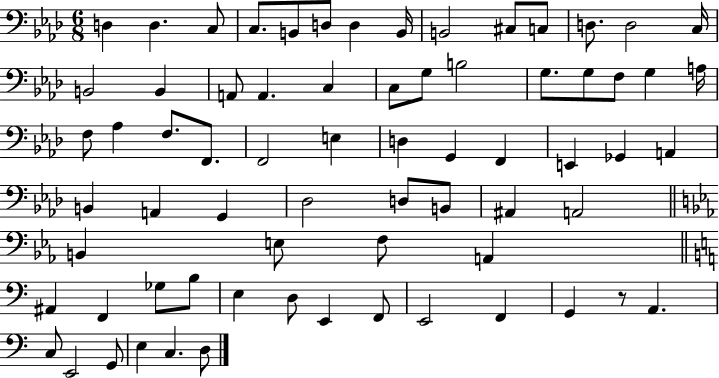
D3/q D3/q. C3/e C3/e. B2/e D3/e D3/q B2/s B2/h C#3/e C3/e D3/e. D3/h C3/s B2/h B2/q A2/e A2/q. C3/q C3/e G3/e B3/h G3/e. G3/e F3/e G3/q A3/s F3/e Ab3/q F3/e. F2/e. F2/h E3/q D3/q G2/q F2/q E2/q Gb2/q A2/q B2/q A2/q G2/q Db3/h D3/e B2/e A#2/q A2/h B2/q E3/e F3/e A2/q A#2/q F2/q Gb3/e B3/e E3/q D3/e E2/q F2/e E2/h F2/q G2/q R/e A2/q. C3/e E2/h G2/e E3/q C3/q. D3/e